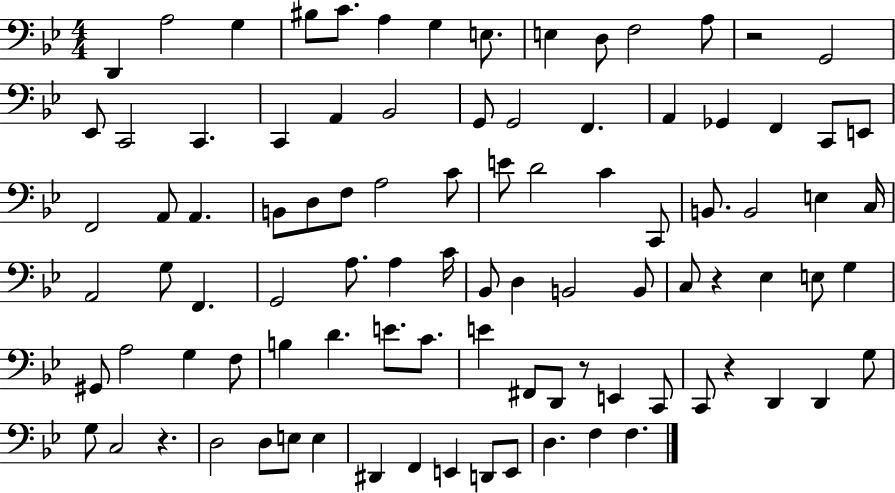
{
  \clef bass
  \numericTimeSignature
  \time 4/4
  \key bes \major
  d,4 a2 g4 | bis8 c'8. a4 g4 e8. | e4 d8 f2 a8 | r2 g,2 | \break ees,8 c,2 c,4. | c,4 a,4 bes,2 | g,8 g,2 f,4. | a,4 ges,4 f,4 c,8 e,8 | \break f,2 a,8 a,4. | b,8 d8 f8 a2 c'8 | e'8 d'2 c'4 c,8 | b,8. b,2 e4 c16 | \break a,2 g8 f,4. | g,2 a8. a4 c'16 | bes,8 d4 b,2 b,8 | c8 r4 ees4 e8 g4 | \break gis,8 a2 g4 f8 | b4 d'4. e'8. c'8. | e'4 fis,8 d,8 r8 e,4 c,8 | c,8 r4 d,4 d,4 g8 | \break g8 c2 r4. | d2 d8 e8 e4 | dis,4 f,4 e,4 d,8 e,8 | d4. f4 f4. | \break \bar "|."
}